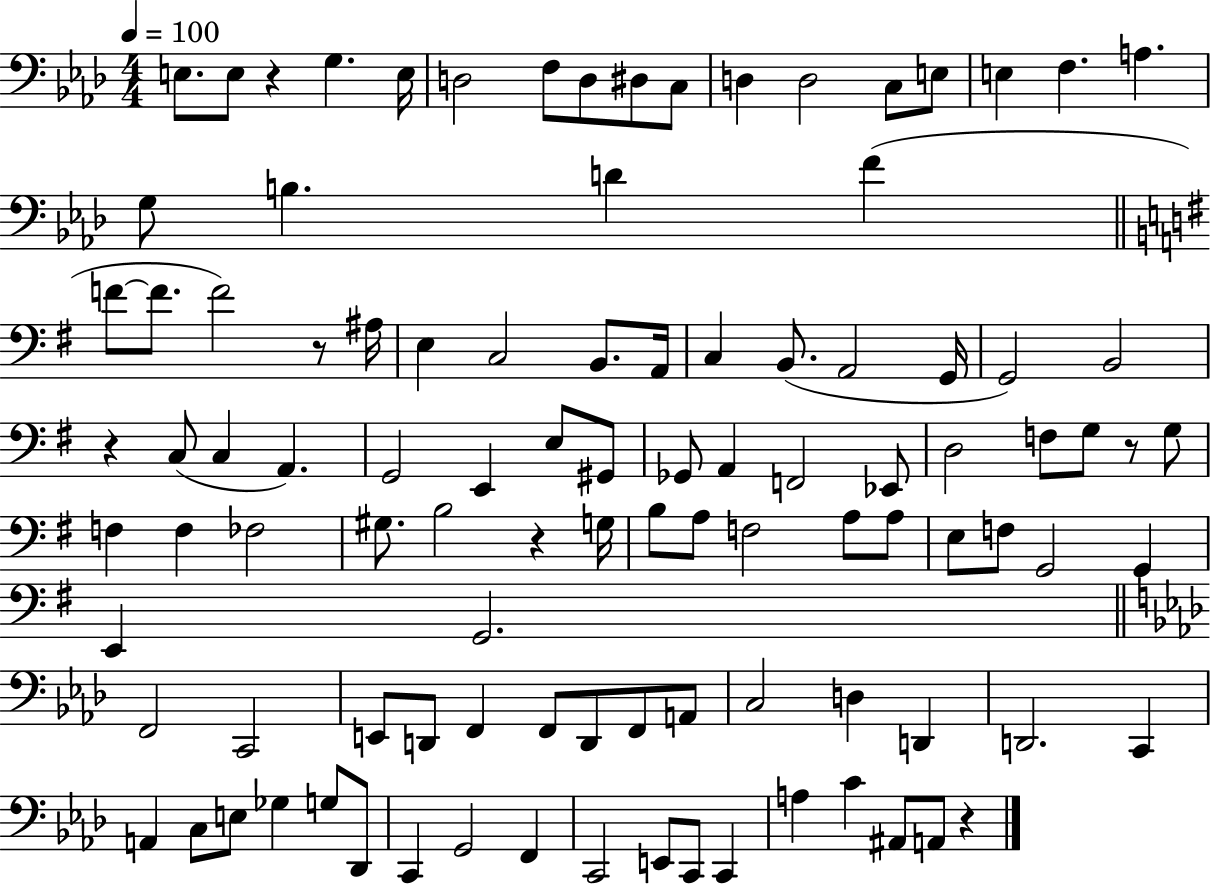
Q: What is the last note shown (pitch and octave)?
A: A2